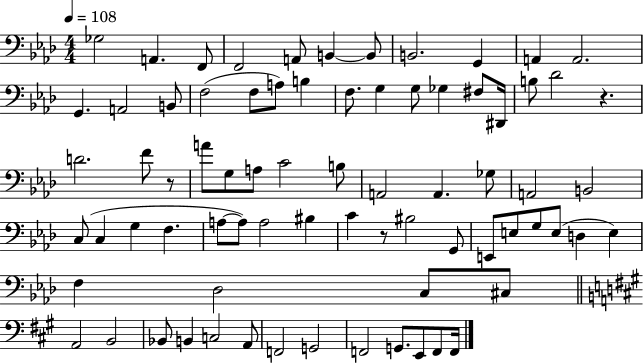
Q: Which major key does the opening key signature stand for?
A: Ab major